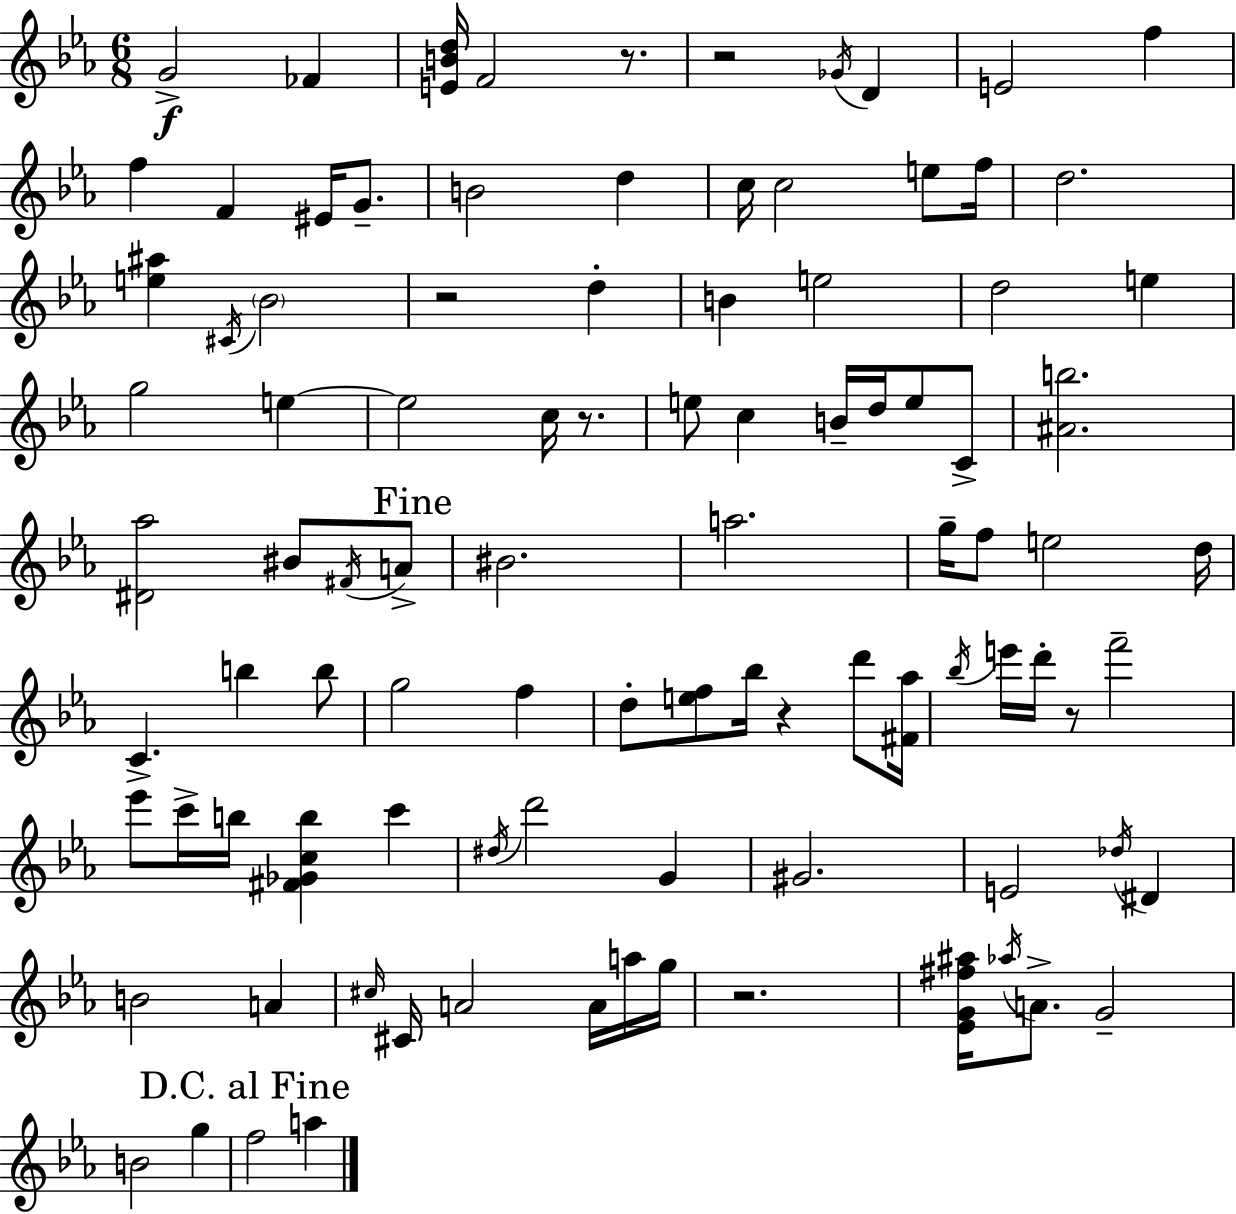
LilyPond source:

{
  \clef treble
  \numericTimeSignature
  \time 6/8
  \key c \minor
  g'2->\f fes'4 | <e' b' d''>16 f'2 r8. | r2 \acciaccatura { ges'16 } d'4 | e'2 f''4 | \break f''4 f'4 eis'16 g'8.-- | b'2 d''4 | c''16 c''2 e''8 f''16 | d''2. | \break <e'' ais''>4 \acciaccatura { cis'16 } \parenthesize bes'2 | r2 d''4-. | b'4 e''2 | d''2 e''4 | \break g''2 e''4~ | e''2 c''16 r8. | e''8 c''4 b'16-- d''16 e''8 c'8-> | <ais' b''>2. | \break <dis' aes''>2 bis'8 \acciaccatura { fis'16 } a'8-> | \once \override Score.RehearsalMark.break-visibility = #begin-of-line-invisible \once \override Score.RehearsalMark.self-alignment-X = #RIGHT \mark "Fine" bis'2. | a''2. | g''16-- f''8 e''2 d''16 | \break c'4.-> b''4 b''8 | g''2 f''4 | d''8-. <e'' f''>8 bes''16 r4 d'''8 <fis' aes''>16 | \acciaccatura { bes''16 } e'''16 d'''16-. r8 f'''2-- | \break ees'''8 c'''16-> b''16 <fis' ges' c'' b''>4 c'''4 | \acciaccatura { dis''16 } d'''2 g'4 | gis'2. | e'2 \acciaccatura { des''16 } dis'4 | \break b'2 a'4 | \grace { cis''16 } cis'16 a'2 a'16 a''16 g''16 | r2. | <ees' g' fis'' ais''>16 \acciaccatura { aes''16 } a'8.-> g'2-- | \break b'2 g''4 | f''2 a''4 | \once \override Score.RehearsalMark.break-visibility = #begin-of-line-invisible \once \override Score.RehearsalMark.self-alignment-X = #RIGHT \mark "D.C. al Fine" \bar "|."
}